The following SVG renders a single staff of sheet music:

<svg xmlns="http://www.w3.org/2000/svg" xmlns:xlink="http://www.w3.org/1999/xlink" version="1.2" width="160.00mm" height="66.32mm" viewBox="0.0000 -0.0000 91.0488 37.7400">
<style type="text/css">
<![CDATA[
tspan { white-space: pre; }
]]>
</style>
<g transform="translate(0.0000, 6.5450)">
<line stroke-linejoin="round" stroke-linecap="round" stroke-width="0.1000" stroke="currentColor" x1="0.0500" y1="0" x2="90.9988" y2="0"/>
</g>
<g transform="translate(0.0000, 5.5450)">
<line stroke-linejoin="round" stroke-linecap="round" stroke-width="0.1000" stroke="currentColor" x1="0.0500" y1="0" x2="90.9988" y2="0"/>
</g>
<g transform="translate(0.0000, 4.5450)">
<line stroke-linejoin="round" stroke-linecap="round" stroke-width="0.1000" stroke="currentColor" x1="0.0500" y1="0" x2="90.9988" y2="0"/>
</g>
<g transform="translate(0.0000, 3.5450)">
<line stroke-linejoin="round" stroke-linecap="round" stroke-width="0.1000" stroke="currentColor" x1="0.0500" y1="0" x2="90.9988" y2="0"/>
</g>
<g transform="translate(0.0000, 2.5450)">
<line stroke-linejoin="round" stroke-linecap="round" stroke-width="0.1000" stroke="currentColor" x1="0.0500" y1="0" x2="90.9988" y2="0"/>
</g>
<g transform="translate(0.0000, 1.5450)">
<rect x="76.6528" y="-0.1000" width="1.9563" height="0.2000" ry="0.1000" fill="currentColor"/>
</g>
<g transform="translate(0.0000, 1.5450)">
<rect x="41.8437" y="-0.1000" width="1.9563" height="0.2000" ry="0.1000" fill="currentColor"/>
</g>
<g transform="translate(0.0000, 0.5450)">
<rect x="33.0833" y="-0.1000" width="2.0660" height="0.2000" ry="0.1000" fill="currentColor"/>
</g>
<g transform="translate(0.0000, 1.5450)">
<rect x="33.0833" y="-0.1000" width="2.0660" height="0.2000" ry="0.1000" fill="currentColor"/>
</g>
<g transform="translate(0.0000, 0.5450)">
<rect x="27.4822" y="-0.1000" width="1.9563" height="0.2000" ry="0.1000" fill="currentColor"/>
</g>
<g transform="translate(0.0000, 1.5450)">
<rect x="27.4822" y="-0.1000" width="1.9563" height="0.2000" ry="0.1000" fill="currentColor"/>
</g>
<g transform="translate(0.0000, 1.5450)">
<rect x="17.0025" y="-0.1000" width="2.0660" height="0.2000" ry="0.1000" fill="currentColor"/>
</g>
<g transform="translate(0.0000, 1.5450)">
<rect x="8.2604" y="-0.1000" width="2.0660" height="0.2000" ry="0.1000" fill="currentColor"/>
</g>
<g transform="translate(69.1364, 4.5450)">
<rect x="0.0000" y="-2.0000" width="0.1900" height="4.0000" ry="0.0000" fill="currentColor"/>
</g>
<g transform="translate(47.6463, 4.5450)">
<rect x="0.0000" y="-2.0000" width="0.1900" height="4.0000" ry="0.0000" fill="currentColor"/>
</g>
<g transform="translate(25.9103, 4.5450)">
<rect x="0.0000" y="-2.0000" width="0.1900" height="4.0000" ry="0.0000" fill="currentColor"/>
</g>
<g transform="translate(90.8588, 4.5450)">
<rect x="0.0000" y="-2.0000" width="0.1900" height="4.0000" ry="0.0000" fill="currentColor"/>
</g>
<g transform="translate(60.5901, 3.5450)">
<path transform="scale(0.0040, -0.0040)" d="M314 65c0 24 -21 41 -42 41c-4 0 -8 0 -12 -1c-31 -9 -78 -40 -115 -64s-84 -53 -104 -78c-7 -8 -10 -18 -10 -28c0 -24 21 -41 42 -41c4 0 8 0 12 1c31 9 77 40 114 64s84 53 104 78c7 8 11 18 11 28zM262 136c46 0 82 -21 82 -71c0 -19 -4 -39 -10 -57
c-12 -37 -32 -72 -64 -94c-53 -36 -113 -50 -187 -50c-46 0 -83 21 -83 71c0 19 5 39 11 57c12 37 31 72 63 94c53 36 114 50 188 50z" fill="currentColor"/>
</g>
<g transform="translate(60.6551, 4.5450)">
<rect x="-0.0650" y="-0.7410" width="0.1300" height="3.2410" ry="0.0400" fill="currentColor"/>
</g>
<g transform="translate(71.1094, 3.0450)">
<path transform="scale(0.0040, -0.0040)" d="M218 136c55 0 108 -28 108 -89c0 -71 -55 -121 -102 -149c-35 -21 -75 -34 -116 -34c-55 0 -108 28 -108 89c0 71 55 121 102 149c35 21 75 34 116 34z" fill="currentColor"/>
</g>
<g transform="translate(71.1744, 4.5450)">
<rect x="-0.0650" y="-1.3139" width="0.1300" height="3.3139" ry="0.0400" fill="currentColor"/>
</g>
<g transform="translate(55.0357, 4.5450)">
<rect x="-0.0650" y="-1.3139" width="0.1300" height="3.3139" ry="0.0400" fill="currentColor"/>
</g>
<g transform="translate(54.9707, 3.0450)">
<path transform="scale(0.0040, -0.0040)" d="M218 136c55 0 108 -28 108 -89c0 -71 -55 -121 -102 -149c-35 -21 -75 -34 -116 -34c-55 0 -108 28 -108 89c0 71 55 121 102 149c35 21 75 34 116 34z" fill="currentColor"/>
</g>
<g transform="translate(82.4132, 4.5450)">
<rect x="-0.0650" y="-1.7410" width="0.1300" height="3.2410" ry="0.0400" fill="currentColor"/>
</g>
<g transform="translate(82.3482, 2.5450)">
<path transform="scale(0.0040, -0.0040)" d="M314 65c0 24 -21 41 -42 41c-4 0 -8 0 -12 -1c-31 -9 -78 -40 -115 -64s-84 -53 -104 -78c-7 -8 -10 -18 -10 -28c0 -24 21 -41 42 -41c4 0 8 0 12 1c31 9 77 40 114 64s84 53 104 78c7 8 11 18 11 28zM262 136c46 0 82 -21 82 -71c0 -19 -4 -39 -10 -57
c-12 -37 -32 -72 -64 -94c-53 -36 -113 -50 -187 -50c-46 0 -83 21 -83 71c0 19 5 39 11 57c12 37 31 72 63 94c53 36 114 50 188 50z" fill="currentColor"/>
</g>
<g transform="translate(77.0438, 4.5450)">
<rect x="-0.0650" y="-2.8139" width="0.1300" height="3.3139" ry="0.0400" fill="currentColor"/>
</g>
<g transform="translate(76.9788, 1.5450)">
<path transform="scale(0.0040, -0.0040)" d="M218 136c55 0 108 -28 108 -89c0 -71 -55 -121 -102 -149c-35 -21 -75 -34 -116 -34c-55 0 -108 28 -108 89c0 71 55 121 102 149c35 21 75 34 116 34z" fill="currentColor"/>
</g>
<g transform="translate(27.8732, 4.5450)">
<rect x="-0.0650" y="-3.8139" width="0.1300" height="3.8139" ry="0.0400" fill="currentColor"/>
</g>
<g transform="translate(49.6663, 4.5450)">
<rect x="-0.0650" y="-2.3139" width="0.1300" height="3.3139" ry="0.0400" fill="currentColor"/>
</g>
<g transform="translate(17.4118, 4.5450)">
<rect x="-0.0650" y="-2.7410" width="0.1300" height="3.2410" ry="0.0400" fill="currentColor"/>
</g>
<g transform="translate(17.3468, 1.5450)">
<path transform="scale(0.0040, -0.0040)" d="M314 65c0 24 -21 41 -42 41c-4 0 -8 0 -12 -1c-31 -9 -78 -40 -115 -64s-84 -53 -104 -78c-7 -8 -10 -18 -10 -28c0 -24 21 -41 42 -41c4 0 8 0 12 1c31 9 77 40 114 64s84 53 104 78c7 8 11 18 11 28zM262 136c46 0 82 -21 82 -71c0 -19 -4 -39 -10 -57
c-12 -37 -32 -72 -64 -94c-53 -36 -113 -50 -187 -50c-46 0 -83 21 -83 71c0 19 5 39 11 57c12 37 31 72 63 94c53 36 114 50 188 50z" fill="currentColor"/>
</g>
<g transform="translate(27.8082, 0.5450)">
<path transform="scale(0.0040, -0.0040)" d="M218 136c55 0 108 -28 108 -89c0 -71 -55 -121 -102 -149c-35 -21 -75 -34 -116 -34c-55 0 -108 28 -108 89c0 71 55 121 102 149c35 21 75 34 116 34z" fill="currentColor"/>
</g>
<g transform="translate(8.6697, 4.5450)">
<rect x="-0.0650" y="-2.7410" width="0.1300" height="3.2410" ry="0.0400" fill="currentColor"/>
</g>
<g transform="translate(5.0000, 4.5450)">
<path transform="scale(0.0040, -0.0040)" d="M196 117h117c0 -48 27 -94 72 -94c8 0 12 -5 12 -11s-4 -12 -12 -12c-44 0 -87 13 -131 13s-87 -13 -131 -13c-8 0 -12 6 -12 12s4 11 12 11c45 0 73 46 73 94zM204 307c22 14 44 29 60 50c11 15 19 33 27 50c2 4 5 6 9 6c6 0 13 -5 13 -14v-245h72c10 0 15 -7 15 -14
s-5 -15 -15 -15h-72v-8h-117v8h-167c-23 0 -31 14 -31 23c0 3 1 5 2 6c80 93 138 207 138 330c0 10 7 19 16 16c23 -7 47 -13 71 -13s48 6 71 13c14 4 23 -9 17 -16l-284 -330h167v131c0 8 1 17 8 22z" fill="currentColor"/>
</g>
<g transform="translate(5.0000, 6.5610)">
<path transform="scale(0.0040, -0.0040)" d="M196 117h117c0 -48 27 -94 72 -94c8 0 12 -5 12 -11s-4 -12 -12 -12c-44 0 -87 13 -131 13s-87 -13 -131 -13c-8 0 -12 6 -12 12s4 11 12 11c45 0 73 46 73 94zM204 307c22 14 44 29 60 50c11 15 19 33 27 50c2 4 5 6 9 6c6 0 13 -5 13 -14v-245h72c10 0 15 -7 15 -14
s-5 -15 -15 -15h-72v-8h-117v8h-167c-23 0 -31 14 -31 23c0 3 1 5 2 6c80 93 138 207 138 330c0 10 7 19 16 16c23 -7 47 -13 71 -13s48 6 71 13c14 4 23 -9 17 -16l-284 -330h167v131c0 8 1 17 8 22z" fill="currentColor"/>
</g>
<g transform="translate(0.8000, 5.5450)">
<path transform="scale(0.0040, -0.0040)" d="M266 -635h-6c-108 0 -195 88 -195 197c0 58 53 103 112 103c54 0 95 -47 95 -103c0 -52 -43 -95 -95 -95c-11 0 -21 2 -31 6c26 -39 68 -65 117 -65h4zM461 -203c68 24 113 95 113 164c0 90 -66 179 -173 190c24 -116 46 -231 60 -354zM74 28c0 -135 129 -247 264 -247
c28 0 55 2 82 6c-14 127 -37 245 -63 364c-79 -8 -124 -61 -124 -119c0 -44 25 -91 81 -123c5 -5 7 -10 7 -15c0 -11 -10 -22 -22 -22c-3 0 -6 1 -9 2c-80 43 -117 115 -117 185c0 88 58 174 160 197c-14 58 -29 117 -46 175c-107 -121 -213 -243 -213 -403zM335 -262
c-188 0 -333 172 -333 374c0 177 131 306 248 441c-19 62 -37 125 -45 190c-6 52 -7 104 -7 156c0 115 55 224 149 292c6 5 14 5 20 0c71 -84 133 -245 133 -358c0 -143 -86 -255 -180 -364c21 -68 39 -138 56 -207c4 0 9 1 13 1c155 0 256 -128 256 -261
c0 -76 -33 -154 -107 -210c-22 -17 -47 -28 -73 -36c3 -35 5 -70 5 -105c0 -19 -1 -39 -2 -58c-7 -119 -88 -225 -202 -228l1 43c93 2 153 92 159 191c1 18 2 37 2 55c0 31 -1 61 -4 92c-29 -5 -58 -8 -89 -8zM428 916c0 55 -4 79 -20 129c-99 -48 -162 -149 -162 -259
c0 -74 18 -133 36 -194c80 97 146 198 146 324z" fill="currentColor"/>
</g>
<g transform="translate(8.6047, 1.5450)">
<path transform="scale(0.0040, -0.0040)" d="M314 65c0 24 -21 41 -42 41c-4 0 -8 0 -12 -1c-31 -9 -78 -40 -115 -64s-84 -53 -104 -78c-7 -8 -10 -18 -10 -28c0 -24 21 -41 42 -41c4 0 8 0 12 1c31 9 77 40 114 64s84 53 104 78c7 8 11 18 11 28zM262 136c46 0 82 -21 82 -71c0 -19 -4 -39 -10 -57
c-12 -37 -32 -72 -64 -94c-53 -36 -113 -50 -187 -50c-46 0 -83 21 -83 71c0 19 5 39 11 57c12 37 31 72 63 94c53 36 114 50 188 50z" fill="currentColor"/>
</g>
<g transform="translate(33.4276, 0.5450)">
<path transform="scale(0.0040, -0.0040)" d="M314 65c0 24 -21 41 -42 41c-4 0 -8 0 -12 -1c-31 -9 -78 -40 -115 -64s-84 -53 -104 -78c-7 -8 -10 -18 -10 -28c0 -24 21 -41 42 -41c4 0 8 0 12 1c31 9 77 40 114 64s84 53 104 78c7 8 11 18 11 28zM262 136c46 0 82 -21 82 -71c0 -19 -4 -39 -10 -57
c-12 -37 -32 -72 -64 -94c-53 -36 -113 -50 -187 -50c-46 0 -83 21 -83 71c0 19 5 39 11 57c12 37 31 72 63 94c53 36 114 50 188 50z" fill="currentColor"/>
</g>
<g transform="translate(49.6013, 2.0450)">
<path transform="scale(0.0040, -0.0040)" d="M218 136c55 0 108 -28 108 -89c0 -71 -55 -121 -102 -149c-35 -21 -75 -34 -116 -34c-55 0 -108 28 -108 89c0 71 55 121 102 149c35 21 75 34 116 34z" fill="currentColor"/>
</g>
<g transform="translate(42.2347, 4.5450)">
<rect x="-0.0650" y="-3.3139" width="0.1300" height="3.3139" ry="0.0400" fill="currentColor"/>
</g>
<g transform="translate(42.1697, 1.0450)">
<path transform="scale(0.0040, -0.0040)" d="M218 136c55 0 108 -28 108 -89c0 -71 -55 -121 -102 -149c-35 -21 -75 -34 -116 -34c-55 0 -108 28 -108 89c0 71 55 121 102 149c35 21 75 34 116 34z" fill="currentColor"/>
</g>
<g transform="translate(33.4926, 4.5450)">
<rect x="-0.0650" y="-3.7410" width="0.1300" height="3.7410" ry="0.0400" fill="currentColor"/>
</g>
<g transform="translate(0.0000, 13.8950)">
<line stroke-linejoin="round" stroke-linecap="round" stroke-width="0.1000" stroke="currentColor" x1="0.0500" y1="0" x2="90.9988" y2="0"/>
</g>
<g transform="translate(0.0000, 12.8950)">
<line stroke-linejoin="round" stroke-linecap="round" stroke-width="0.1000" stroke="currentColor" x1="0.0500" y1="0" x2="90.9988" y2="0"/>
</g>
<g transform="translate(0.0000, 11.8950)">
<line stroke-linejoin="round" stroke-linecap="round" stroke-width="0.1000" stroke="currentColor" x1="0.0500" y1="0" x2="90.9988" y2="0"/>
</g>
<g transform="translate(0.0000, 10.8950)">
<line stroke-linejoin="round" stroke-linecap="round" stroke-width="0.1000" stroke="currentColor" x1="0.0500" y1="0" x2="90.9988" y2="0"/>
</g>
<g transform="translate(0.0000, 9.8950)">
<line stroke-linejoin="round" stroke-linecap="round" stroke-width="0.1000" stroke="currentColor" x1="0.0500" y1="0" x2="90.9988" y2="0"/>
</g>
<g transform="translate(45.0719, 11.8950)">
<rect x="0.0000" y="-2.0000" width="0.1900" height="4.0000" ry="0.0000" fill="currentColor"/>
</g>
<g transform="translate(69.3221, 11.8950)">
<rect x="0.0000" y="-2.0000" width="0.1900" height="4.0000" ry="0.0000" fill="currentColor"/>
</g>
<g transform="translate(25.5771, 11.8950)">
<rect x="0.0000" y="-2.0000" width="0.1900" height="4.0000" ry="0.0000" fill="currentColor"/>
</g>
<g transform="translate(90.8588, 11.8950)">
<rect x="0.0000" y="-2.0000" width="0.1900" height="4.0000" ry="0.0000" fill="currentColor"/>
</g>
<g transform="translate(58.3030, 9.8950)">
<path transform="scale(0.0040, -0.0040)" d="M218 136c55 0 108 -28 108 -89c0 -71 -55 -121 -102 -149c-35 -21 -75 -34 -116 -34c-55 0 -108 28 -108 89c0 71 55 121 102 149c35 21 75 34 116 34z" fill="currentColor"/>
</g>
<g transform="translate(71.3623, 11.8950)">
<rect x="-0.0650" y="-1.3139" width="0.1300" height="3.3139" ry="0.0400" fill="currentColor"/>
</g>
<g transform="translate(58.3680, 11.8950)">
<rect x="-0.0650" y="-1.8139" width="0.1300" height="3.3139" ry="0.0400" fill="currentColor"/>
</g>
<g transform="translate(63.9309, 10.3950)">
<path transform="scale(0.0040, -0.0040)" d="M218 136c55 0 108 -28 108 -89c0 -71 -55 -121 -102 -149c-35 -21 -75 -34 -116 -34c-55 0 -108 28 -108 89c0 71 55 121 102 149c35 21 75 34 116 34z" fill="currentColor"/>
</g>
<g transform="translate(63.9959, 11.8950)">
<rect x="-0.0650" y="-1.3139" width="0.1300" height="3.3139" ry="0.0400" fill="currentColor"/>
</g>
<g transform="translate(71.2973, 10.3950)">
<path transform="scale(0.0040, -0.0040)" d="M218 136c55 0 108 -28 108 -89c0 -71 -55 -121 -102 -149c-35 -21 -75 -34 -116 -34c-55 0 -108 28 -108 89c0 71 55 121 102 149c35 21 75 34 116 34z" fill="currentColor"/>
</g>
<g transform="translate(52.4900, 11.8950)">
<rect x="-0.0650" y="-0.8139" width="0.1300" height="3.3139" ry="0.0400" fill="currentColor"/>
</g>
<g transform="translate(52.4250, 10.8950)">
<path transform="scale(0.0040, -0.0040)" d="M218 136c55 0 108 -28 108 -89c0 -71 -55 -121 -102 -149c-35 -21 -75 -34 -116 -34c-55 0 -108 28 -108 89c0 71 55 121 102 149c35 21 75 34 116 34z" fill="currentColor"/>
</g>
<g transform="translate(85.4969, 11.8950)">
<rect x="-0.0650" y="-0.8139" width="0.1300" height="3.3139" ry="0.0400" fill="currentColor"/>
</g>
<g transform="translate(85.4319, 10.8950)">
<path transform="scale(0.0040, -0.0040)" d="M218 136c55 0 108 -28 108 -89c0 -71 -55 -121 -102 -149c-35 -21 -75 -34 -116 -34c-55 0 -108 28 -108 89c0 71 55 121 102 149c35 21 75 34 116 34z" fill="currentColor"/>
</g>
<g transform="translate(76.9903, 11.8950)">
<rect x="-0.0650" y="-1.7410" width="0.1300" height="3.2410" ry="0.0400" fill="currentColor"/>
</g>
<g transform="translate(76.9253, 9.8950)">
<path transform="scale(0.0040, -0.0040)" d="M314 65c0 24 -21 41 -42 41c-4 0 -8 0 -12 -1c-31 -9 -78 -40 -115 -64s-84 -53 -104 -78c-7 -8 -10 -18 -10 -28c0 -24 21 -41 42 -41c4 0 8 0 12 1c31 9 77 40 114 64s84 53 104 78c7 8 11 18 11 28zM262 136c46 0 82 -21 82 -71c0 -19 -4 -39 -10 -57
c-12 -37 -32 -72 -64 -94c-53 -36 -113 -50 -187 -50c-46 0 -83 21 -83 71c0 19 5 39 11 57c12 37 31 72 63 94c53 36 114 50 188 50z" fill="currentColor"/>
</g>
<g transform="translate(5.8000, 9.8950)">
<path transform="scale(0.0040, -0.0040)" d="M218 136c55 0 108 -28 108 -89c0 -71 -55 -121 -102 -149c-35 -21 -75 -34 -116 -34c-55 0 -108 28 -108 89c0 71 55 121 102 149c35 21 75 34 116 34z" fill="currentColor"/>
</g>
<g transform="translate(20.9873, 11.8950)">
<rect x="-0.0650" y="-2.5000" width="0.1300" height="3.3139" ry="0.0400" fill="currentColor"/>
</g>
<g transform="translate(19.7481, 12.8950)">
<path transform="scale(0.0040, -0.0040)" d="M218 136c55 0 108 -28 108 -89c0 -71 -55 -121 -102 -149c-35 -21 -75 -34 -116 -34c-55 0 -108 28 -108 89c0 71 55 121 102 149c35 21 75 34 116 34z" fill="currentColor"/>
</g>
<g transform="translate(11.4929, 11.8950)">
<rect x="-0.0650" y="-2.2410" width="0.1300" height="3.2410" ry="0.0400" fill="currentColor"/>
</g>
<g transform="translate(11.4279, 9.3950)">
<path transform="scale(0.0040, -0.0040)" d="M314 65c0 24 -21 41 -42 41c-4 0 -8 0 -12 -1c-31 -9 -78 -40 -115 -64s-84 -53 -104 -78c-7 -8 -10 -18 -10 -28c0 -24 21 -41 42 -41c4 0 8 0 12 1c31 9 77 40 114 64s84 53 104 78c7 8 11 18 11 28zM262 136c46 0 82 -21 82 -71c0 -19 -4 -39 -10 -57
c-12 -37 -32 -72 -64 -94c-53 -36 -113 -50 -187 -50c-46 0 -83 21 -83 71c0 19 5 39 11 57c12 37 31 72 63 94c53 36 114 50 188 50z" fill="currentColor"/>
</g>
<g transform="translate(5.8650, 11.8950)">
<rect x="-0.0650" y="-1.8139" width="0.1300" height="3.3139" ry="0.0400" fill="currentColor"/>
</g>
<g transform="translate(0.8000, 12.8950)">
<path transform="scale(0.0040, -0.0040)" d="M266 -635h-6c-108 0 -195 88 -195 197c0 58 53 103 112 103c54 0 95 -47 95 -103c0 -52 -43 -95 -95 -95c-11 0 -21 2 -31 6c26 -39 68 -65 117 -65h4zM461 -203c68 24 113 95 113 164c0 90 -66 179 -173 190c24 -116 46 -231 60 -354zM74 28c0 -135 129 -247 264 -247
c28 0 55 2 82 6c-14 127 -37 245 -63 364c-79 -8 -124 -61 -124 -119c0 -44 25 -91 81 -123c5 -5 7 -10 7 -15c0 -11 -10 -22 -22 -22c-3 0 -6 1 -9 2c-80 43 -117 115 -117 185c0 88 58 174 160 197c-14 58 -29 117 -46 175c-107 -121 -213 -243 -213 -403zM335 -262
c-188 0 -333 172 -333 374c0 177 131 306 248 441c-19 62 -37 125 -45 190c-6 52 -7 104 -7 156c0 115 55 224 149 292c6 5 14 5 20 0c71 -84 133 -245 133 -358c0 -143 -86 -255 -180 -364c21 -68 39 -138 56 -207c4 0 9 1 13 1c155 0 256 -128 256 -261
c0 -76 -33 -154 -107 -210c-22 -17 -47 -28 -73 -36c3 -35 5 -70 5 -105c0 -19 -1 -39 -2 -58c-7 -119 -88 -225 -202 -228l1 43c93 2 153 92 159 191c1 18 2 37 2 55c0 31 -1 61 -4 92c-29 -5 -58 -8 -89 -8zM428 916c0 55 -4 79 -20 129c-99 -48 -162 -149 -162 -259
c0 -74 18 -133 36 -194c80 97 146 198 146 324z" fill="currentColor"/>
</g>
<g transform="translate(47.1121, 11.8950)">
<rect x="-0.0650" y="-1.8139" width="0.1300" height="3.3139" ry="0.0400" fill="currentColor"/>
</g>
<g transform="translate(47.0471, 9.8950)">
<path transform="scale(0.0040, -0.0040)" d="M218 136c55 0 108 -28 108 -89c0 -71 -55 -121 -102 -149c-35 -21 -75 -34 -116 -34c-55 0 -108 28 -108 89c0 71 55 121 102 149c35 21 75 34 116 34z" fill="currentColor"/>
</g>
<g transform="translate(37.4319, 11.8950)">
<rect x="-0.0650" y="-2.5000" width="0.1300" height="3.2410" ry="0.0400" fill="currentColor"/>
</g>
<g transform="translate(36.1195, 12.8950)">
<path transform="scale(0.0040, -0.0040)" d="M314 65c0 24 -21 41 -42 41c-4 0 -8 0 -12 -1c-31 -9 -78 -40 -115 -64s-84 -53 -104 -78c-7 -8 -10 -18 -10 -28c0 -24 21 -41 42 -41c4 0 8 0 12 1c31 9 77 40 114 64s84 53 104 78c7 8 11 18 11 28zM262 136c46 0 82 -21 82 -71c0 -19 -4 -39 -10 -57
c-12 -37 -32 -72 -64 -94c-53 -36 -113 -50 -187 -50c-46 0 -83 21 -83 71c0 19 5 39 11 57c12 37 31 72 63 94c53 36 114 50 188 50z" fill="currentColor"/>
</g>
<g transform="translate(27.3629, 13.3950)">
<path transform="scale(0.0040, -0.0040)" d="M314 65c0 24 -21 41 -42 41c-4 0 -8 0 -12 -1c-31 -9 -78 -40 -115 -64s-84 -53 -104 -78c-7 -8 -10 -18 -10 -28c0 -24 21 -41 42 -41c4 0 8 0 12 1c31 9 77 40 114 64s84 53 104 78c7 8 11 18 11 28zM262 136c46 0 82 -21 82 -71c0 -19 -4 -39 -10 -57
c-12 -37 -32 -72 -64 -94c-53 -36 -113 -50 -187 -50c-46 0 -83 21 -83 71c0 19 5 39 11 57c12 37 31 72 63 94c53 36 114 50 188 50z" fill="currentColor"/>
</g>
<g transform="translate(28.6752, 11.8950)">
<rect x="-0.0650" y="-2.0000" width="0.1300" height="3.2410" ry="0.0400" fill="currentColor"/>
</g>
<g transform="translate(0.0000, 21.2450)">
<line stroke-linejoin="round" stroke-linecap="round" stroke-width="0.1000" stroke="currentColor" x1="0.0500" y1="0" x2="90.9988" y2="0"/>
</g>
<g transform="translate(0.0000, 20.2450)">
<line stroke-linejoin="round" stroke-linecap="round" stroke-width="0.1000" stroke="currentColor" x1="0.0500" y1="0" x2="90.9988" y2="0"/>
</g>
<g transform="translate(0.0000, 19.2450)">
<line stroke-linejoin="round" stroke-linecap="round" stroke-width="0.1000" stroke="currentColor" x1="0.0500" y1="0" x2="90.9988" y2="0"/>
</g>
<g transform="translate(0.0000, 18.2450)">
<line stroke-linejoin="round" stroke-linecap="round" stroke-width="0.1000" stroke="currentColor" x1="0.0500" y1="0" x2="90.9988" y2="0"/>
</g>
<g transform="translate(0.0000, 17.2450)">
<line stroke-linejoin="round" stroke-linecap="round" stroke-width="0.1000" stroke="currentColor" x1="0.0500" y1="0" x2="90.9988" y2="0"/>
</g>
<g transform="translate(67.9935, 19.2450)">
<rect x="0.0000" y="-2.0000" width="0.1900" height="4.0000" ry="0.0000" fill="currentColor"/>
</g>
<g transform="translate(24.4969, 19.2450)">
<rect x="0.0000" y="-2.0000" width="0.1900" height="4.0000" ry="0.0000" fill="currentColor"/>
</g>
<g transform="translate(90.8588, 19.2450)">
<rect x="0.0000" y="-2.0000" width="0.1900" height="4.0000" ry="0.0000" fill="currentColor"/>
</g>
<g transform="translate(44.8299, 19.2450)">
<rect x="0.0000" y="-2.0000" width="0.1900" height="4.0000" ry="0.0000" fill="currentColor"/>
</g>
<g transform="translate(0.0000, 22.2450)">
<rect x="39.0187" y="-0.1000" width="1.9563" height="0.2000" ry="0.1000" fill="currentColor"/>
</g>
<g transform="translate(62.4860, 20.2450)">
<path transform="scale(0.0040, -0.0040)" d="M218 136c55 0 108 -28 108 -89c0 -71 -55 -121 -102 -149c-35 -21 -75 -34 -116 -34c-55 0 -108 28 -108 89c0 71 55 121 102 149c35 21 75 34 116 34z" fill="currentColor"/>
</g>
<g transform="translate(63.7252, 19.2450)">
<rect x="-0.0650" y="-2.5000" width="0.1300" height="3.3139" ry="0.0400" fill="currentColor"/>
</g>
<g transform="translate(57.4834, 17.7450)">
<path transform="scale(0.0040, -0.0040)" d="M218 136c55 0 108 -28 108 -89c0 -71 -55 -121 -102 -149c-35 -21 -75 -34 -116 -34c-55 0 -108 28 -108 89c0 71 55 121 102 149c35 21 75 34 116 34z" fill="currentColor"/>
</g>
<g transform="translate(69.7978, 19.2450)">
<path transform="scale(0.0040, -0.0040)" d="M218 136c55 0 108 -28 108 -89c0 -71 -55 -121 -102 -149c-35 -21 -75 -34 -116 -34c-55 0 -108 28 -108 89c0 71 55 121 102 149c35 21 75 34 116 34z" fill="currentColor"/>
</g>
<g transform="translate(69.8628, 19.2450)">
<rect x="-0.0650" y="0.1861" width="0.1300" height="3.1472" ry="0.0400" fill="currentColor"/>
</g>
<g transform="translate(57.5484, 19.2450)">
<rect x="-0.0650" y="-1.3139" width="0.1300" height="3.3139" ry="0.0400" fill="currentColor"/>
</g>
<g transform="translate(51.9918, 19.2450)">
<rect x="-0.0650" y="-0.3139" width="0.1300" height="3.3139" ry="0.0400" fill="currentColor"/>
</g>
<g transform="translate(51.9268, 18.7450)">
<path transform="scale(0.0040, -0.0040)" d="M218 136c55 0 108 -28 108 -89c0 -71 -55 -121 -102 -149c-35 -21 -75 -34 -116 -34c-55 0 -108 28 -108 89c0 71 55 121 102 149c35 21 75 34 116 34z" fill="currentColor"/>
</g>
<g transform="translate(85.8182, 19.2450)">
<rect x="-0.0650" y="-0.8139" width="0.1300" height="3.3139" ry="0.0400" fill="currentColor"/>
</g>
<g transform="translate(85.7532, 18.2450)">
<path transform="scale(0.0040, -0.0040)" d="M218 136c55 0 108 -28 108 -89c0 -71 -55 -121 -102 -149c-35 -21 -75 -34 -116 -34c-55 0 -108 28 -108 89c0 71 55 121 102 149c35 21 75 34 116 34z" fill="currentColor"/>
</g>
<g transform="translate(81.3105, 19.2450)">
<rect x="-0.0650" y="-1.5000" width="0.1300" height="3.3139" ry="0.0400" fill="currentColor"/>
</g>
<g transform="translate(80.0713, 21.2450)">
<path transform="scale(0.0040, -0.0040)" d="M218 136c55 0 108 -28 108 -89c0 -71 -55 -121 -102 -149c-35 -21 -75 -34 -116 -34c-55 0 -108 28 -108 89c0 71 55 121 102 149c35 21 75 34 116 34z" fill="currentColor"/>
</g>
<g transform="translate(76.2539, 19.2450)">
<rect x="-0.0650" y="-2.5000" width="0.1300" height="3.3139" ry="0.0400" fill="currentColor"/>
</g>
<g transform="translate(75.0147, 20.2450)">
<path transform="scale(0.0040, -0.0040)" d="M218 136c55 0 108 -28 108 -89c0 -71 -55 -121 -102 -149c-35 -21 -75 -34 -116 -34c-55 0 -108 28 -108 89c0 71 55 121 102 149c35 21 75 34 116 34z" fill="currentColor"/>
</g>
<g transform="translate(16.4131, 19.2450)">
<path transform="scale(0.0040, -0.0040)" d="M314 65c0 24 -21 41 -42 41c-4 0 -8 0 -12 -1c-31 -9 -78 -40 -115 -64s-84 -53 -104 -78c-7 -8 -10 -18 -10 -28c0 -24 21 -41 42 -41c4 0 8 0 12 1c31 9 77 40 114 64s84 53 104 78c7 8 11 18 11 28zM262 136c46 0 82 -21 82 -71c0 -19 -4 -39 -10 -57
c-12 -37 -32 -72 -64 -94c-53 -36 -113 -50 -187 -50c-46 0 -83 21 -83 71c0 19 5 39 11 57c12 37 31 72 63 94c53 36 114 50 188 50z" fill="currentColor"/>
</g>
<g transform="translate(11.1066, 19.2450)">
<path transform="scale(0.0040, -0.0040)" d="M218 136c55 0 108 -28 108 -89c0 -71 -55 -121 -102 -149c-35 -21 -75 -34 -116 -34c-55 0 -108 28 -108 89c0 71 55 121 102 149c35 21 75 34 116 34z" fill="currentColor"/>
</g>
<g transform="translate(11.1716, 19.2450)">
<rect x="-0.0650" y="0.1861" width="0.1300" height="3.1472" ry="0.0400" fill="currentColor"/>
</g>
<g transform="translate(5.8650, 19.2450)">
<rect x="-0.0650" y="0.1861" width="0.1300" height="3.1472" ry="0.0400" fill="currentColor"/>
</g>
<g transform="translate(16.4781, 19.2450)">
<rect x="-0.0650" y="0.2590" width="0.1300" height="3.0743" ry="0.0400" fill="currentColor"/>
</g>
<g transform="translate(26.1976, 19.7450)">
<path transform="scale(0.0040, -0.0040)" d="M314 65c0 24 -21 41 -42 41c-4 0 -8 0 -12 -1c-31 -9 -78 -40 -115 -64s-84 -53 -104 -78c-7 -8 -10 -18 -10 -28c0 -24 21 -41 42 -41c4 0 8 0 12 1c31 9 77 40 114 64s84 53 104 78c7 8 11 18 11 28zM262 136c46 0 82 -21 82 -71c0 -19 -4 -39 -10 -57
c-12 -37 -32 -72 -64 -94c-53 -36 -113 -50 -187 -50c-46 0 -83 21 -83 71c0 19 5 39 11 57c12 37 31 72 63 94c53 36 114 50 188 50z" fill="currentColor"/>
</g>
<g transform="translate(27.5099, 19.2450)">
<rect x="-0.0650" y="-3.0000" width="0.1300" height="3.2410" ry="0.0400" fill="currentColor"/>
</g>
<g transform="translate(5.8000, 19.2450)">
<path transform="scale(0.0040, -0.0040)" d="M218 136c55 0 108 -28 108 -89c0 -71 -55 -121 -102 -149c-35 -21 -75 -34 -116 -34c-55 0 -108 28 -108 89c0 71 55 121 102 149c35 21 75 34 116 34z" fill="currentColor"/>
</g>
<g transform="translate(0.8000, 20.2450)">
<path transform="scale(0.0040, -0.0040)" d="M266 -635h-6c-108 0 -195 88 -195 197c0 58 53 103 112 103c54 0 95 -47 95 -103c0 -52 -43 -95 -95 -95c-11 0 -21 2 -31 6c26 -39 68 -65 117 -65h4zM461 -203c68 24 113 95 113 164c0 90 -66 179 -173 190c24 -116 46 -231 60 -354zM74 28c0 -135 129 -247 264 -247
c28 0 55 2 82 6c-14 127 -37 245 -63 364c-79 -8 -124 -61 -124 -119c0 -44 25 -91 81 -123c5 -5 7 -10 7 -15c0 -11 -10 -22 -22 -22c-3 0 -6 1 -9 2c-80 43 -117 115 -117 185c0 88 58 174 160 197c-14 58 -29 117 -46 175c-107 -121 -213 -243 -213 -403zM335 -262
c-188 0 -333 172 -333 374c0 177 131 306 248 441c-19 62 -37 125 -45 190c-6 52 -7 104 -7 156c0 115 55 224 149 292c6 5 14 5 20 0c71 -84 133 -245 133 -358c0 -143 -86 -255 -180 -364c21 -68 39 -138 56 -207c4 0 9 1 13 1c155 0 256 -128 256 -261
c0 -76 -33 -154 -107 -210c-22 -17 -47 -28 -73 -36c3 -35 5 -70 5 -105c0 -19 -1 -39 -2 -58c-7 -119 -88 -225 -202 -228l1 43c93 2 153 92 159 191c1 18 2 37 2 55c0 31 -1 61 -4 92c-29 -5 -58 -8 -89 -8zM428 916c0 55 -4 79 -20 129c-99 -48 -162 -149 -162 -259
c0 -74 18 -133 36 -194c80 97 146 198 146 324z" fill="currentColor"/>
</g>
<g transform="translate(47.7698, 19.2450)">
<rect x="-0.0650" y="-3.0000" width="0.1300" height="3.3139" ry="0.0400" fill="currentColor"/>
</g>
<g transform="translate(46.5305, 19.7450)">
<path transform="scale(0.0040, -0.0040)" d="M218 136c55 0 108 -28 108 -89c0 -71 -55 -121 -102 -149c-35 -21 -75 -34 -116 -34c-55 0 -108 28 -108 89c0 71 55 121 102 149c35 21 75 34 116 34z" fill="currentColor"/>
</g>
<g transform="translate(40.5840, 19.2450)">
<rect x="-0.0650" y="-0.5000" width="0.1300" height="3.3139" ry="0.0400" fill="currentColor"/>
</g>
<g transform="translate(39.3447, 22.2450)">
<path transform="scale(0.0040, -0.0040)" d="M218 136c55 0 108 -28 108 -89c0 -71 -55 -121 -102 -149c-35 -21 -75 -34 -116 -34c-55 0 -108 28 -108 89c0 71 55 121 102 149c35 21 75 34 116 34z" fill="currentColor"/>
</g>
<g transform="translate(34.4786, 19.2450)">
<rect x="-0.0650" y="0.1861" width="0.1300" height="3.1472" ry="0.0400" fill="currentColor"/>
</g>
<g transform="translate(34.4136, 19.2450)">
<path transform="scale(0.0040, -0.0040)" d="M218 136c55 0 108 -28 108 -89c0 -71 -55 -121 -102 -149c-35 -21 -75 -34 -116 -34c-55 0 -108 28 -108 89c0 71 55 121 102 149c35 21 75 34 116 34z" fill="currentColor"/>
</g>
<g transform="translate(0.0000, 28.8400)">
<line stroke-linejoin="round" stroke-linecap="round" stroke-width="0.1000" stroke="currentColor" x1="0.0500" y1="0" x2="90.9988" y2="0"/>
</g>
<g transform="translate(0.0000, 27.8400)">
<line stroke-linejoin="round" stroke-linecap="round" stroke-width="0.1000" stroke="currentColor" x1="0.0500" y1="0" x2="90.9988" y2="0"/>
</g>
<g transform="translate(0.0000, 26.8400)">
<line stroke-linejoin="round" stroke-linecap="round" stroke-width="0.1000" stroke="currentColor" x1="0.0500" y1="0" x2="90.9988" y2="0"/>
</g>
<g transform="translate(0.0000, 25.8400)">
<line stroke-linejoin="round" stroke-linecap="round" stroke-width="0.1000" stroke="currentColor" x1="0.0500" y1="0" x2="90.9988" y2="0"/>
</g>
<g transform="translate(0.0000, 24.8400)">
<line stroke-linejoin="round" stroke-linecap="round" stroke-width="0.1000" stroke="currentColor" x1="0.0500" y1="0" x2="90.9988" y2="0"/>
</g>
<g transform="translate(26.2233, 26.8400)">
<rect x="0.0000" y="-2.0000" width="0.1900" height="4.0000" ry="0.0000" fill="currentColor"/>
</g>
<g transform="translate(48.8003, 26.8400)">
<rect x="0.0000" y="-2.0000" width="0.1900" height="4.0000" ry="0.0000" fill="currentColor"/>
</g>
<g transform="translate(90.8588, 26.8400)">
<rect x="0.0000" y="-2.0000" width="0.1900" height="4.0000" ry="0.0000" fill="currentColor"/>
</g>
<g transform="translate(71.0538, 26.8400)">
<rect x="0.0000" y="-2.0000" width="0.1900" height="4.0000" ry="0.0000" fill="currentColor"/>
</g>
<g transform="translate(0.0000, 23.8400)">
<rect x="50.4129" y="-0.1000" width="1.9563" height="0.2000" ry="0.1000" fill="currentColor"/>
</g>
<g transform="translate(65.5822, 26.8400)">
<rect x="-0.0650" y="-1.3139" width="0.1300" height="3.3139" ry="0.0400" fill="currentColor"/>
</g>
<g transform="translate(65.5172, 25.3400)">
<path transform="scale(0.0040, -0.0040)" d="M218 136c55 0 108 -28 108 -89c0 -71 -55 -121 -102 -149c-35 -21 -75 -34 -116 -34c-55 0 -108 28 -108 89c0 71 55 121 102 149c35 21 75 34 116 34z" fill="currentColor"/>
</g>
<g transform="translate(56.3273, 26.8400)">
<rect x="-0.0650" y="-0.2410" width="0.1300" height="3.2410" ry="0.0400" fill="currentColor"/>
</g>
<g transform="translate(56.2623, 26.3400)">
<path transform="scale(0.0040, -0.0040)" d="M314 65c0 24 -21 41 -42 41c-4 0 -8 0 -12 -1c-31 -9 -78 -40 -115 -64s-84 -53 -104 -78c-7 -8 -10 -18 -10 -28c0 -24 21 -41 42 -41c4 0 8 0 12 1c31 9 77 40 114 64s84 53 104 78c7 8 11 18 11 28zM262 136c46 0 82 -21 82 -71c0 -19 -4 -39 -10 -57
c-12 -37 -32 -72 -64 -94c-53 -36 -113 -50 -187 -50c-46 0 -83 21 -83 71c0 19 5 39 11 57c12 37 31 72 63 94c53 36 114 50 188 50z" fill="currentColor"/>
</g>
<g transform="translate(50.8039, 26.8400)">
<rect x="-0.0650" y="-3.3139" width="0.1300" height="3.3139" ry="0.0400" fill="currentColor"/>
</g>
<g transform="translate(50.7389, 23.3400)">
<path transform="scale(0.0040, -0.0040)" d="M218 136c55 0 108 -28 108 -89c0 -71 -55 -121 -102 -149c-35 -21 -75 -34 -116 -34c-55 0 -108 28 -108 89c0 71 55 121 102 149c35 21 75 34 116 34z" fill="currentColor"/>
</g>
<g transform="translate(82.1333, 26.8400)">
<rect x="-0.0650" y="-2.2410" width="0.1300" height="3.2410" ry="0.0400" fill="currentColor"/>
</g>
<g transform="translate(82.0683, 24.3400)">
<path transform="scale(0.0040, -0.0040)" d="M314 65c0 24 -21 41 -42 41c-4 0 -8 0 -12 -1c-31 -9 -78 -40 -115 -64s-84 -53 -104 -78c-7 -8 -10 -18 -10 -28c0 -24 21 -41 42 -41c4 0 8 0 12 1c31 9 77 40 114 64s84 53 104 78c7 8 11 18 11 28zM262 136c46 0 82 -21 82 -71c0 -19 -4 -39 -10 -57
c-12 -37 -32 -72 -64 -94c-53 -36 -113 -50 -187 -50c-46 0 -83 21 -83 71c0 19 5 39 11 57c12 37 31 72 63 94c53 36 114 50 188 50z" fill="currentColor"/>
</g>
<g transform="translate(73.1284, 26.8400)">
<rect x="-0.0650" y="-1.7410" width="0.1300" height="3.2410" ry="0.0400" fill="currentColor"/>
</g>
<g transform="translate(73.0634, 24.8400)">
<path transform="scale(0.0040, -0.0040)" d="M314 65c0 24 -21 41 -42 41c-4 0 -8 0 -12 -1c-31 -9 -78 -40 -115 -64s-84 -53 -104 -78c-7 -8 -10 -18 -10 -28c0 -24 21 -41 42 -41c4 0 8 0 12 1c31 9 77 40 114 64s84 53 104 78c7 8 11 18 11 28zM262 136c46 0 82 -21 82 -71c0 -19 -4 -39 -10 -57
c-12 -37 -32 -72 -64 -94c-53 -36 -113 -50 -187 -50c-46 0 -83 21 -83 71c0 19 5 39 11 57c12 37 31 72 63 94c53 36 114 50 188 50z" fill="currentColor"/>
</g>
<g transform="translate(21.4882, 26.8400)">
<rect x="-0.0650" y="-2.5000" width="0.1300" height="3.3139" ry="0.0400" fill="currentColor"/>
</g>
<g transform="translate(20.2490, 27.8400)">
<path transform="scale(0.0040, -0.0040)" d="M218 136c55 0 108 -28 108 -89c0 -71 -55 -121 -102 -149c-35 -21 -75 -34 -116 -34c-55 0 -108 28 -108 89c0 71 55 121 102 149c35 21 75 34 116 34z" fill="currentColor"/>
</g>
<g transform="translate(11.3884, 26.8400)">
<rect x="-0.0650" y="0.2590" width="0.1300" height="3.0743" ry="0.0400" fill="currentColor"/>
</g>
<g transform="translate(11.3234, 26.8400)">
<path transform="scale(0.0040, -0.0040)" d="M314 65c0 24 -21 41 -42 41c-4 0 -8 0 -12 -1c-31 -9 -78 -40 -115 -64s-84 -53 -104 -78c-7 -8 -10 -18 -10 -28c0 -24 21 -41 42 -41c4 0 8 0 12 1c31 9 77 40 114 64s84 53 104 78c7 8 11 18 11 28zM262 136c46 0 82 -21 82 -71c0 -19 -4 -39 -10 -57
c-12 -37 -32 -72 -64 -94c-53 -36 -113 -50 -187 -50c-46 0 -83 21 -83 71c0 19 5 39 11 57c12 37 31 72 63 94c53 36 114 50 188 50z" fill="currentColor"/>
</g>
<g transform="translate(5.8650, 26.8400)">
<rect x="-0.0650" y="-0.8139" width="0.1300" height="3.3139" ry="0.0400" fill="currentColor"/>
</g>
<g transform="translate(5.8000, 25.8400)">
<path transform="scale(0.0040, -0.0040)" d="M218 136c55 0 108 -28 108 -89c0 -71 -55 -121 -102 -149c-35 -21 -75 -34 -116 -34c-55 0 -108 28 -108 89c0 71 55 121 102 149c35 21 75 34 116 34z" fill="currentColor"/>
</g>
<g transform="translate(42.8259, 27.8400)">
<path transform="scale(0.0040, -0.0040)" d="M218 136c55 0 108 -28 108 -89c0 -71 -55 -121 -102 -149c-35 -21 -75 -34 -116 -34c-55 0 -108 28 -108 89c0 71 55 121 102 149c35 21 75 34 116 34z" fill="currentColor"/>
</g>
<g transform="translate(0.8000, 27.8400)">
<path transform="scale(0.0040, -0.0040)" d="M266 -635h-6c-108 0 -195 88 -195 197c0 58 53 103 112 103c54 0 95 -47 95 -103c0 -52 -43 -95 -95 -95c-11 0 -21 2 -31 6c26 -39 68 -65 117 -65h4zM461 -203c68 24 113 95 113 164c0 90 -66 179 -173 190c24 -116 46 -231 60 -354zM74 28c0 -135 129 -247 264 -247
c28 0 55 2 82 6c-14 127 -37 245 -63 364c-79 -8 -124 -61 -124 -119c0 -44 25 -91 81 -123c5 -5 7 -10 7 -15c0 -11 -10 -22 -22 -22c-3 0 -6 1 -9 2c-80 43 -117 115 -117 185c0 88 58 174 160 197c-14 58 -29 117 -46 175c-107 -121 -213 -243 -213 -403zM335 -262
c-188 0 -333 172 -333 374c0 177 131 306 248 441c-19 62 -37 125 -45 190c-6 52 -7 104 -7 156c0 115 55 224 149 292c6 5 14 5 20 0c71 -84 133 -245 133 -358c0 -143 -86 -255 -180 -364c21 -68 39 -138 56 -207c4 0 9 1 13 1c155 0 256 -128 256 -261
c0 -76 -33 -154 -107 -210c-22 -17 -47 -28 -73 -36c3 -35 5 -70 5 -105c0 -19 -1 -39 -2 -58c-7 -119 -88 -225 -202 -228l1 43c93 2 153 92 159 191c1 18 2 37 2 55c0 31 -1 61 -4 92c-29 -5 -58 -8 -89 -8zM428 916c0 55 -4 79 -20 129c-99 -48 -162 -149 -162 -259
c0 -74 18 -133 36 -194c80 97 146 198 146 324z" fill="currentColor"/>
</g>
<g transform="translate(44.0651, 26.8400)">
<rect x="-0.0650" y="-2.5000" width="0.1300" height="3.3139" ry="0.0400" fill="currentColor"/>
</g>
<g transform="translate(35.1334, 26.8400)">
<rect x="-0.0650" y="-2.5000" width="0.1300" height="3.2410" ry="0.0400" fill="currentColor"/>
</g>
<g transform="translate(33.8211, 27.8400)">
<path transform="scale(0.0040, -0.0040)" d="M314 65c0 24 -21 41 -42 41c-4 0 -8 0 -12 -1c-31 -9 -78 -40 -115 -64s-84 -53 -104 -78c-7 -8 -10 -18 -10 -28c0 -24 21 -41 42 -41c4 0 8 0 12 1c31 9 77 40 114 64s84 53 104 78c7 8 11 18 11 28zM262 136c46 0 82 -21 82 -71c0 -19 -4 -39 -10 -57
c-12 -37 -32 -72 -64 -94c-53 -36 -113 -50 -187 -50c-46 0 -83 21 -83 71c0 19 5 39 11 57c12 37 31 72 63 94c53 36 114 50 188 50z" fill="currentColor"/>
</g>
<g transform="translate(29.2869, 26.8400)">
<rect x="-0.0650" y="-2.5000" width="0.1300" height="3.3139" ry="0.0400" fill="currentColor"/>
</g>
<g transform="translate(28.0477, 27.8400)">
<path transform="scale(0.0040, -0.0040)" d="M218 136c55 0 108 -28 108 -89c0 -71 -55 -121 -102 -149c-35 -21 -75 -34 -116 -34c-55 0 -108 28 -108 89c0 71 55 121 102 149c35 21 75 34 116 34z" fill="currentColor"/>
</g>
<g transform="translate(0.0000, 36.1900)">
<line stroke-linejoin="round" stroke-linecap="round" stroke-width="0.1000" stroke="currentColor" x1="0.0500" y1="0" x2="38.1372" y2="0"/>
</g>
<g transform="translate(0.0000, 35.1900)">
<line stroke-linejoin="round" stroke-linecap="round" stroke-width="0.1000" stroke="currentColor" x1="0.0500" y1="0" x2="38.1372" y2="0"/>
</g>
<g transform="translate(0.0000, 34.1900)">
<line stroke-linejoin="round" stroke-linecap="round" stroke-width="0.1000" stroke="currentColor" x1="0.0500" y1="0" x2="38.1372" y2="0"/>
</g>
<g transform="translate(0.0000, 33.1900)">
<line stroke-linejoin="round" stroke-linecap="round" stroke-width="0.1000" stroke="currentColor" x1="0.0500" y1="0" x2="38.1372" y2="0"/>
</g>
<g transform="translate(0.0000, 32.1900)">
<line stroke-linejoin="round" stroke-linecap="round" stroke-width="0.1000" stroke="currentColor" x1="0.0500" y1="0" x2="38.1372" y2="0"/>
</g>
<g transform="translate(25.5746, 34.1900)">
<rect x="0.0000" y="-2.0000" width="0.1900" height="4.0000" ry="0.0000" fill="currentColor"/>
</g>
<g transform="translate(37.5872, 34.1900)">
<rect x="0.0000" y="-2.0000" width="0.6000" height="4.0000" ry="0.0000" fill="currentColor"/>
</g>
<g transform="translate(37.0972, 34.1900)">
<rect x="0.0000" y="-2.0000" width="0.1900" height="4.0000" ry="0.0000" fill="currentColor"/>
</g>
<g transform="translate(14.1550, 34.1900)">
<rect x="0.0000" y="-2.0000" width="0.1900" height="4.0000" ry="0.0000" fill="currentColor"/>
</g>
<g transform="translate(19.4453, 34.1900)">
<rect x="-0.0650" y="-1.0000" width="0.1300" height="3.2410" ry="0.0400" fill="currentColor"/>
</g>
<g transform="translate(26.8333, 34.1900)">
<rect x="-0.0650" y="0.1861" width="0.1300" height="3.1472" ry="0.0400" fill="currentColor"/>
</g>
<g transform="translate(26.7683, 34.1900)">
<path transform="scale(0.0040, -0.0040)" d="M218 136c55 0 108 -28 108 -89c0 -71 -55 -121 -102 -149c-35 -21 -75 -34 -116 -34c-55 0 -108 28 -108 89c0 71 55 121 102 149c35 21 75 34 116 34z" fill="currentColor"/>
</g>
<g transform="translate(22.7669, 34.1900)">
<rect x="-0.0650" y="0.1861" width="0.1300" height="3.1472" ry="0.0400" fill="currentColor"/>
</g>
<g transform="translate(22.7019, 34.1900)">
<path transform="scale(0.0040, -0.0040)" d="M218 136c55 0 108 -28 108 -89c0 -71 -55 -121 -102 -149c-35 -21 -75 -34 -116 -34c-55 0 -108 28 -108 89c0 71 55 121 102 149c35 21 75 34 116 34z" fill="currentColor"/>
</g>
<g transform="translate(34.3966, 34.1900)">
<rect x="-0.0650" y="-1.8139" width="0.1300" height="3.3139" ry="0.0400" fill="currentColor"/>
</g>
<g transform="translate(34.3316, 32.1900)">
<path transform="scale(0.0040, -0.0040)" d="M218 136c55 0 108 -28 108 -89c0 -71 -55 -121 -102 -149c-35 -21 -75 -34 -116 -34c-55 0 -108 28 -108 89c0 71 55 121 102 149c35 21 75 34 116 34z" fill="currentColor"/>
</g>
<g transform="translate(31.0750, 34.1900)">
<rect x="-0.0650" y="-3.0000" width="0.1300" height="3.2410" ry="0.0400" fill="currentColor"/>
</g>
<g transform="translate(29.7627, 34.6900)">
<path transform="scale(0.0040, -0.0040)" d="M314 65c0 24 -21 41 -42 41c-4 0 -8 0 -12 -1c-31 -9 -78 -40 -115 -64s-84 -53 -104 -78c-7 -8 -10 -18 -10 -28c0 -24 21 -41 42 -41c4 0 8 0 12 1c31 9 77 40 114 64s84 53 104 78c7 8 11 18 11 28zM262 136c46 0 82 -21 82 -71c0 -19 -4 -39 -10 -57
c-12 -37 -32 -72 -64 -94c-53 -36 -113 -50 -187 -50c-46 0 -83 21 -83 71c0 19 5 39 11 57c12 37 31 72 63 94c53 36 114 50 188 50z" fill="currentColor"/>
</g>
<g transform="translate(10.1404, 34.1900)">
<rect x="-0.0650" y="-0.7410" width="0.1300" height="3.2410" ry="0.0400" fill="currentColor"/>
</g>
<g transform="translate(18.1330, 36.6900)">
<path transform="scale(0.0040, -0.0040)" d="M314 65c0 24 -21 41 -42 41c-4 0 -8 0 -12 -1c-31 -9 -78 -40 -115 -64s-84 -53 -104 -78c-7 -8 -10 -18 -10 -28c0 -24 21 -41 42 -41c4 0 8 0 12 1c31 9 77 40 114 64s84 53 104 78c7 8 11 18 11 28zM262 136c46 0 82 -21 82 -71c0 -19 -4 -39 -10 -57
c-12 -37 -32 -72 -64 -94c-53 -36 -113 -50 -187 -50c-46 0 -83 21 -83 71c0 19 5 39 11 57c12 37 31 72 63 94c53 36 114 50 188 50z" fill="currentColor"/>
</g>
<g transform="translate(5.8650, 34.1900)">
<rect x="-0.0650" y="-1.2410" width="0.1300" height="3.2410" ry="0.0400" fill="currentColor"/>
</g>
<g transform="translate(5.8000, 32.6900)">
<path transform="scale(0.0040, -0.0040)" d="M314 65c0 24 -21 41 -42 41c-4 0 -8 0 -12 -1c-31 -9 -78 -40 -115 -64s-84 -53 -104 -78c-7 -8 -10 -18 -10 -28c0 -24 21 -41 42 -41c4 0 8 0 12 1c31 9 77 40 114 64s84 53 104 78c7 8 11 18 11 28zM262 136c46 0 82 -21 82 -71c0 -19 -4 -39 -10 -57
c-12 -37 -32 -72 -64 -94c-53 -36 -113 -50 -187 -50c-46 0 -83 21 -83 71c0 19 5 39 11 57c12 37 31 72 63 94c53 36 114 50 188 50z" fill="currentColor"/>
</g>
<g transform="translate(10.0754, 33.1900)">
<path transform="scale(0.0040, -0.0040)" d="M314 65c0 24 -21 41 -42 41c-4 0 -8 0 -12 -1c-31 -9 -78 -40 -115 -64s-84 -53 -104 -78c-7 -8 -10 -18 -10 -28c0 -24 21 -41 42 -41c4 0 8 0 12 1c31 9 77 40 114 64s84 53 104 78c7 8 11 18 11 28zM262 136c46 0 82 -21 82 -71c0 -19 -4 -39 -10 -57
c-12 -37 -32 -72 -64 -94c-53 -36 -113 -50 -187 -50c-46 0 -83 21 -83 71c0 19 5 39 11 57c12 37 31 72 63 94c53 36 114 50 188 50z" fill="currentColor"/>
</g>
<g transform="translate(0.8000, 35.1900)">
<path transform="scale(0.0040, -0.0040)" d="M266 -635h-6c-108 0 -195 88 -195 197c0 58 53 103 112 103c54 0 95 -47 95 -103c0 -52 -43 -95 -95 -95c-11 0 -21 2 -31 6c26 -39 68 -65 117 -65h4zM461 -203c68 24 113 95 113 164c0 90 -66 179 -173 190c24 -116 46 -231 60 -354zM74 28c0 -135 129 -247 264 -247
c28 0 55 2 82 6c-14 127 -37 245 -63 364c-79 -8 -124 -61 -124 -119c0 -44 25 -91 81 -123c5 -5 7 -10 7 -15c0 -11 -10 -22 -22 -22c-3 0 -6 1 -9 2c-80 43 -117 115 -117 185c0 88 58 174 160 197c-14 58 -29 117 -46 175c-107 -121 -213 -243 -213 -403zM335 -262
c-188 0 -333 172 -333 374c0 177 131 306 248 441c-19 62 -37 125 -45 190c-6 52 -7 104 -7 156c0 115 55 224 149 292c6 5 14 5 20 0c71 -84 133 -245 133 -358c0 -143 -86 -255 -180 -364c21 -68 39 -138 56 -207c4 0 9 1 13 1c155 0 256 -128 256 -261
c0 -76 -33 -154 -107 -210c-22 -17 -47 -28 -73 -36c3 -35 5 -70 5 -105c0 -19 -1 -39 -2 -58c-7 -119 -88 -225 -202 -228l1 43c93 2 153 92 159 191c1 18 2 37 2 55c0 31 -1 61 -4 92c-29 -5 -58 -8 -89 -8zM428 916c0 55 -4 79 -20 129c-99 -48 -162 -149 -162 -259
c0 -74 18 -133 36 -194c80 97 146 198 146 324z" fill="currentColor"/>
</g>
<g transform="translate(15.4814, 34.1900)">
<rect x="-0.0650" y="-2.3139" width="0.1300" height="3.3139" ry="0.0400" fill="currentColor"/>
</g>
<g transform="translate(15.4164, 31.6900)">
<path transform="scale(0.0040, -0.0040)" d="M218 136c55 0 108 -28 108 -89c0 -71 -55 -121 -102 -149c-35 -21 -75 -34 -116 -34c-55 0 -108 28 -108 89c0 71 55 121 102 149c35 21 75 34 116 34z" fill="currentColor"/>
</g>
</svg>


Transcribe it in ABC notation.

X:1
T:
M:4/4
L:1/8
K:C
a4 a4 | c'2 c'4 b2 | g2 e2 d4 | e2 a2 f4 |
f2 g4 G2 | F4 G4 | f2 d2 f2 e2 | e2 f4 d2 |
B2 B2 B4 | A4 B2 C2 | A2 c2 e2 G2 | B2 G2 E2 d2 |
d2 B4 G2 | G2 G4 G2 | b2 c4 e2 | f4 g4 |
e4 d4 | g2 D4 B2 | B2 A4 f2 |]